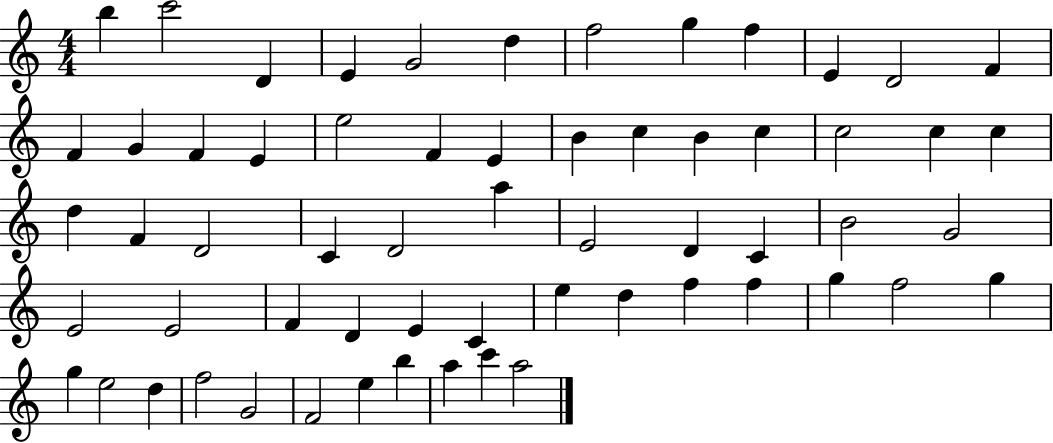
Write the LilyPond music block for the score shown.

{
  \clef treble
  \numericTimeSignature
  \time 4/4
  \key c \major
  b''4 c'''2 d'4 | e'4 g'2 d''4 | f''2 g''4 f''4 | e'4 d'2 f'4 | \break f'4 g'4 f'4 e'4 | e''2 f'4 e'4 | b'4 c''4 b'4 c''4 | c''2 c''4 c''4 | \break d''4 f'4 d'2 | c'4 d'2 a''4 | e'2 d'4 c'4 | b'2 g'2 | \break e'2 e'2 | f'4 d'4 e'4 c'4 | e''4 d''4 f''4 f''4 | g''4 f''2 g''4 | \break g''4 e''2 d''4 | f''2 g'2 | f'2 e''4 b''4 | a''4 c'''4 a''2 | \break \bar "|."
}